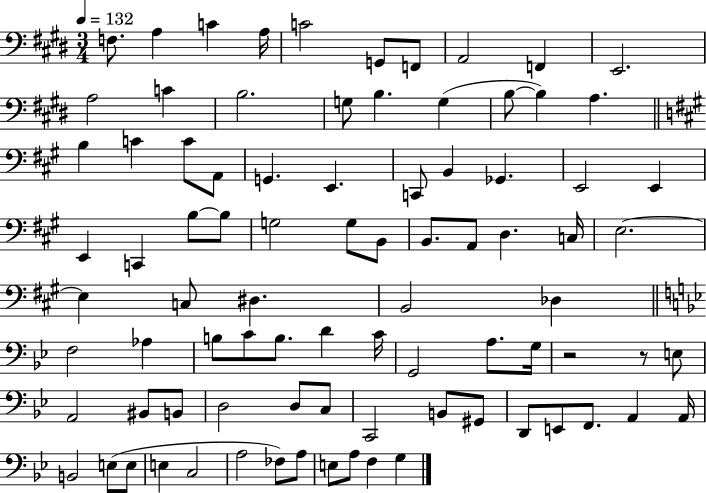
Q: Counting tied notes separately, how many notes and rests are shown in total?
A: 86